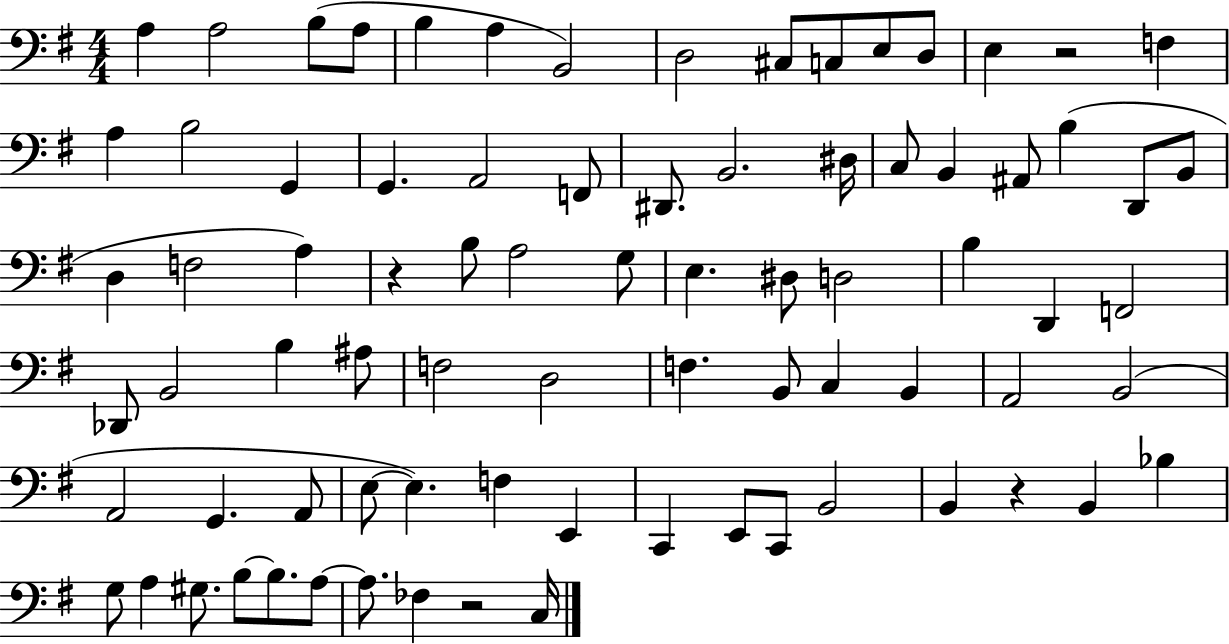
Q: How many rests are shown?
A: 4